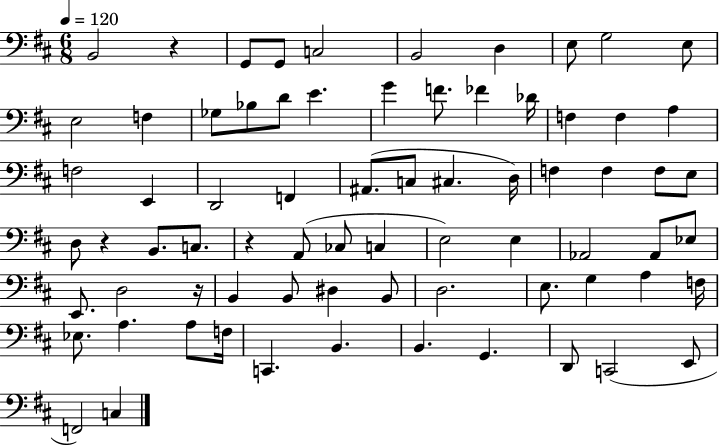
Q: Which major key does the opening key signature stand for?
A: D major